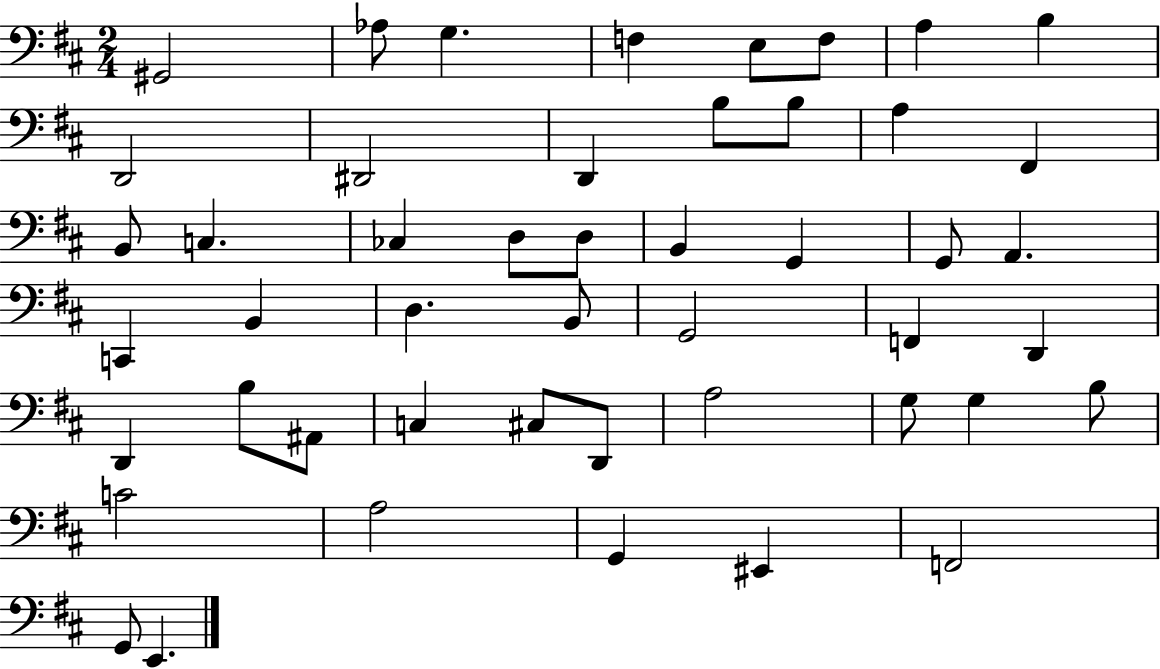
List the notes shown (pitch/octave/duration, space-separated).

G#2/h Ab3/e G3/q. F3/q E3/e F3/e A3/q B3/q D2/h D#2/h D2/q B3/e B3/e A3/q F#2/q B2/e C3/q. Cb3/q D3/e D3/e B2/q G2/q G2/e A2/q. C2/q B2/q D3/q. B2/e G2/h F2/q D2/q D2/q B3/e A#2/e C3/q C#3/e D2/e A3/h G3/e G3/q B3/e C4/h A3/h G2/q E#2/q F2/h G2/e E2/q.